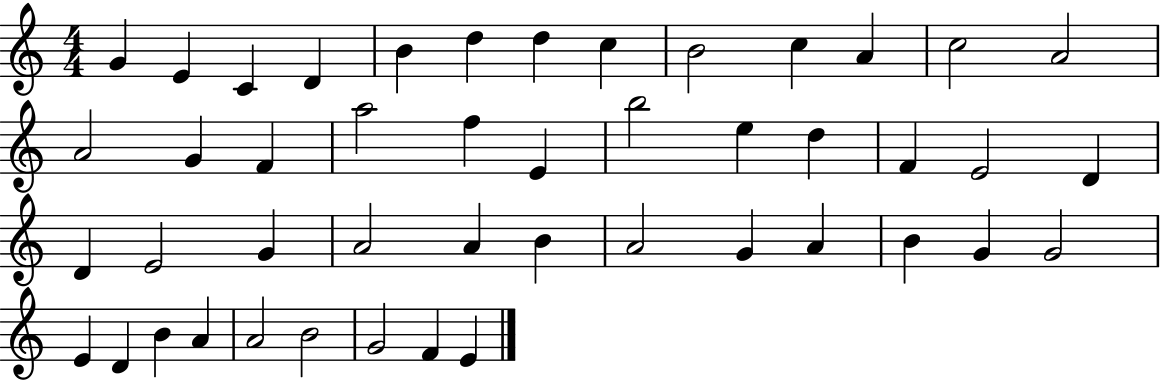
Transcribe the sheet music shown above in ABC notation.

X:1
T:
M:4/4
L:1/8
K:C
G2 E2 C2 D2 | B2 d2 d2 c2 | B4 c2 A2 | c4 A4 |
A4 G2 F2 | a4 f2 E2 | b4 e2 d2 | F2 E4 D2 |
D2 E4 G2 | A4 A2 B2 | A4 G2 A2 | B2 G2 G4 |
E2 D2 B2 A2 | A4 B4 | G4 F2 E2 |]